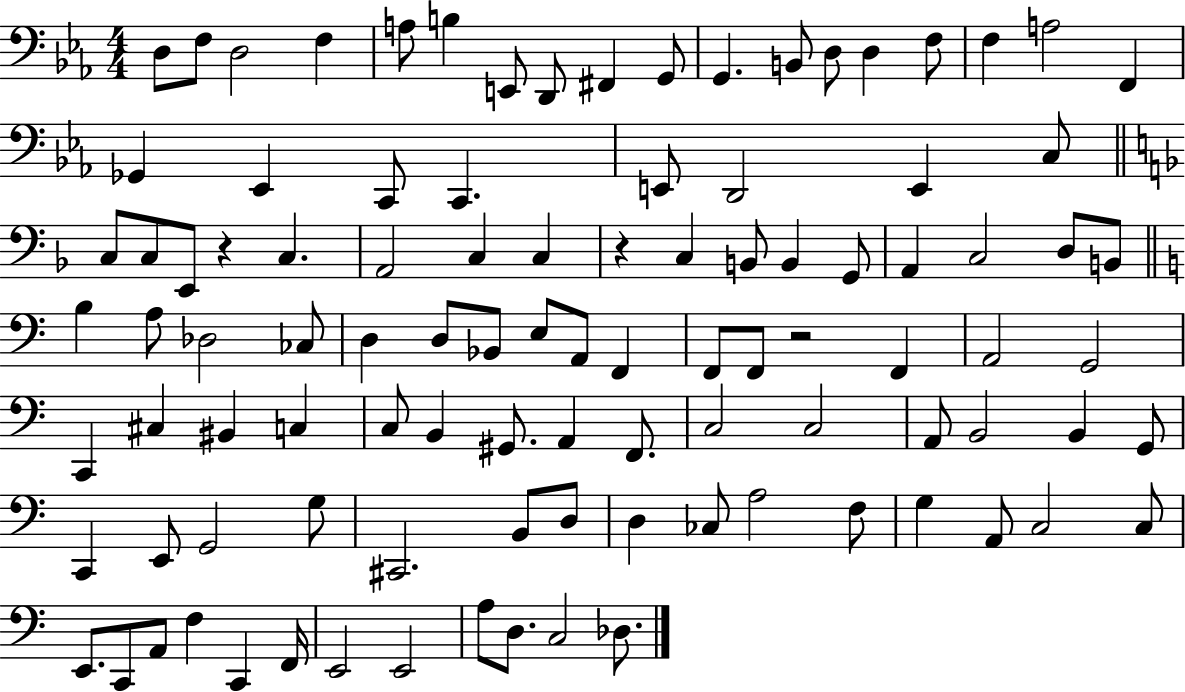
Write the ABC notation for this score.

X:1
T:
M:4/4
L:1/8
K:Eb clef=bass
D, F, D,4 F,2 | =A, =B,2 =E,, D,, ^F,,2 G,, | G,,3 =B,, D, D,2 F, | F,2 =A,4 F,,2 |
_G,,2 E,,2 C,, C,,3 | =E,, D,,4 =E,,2 C, ||
K:F clef=bass
C, C, E,, z2 C,3 | A,,4 C,2 C,2 | z2 C,2 =B,, =B,,2 G,, | A,,2 C,4 D, =B,, ||
K:Am clef=bass
B,2 A, _D,4 _C, | D,2 D, _B,, E, A,, F,,2 | F,, F,, z4 F,,2 | A,,4 G,,4 |
C,,2 ^C,2 ^B,,2 =C,2 | C, B,,2 ^G,,3/2 A,,2 F,,3/2 | C,4 C,4 | A,, B,,4 B,,2 G,, |
C,,2 E,, G,,4 G, | ^C,,6 B,, D, | D,2 _C, A,4 F, | G,2 A,, C,4 C, |
E,,3/2 C,, A,, F,2 C,,2 F,,/2 | E,,4 E,,4 | A, D,3/2 C,4 _D,3/2 |]